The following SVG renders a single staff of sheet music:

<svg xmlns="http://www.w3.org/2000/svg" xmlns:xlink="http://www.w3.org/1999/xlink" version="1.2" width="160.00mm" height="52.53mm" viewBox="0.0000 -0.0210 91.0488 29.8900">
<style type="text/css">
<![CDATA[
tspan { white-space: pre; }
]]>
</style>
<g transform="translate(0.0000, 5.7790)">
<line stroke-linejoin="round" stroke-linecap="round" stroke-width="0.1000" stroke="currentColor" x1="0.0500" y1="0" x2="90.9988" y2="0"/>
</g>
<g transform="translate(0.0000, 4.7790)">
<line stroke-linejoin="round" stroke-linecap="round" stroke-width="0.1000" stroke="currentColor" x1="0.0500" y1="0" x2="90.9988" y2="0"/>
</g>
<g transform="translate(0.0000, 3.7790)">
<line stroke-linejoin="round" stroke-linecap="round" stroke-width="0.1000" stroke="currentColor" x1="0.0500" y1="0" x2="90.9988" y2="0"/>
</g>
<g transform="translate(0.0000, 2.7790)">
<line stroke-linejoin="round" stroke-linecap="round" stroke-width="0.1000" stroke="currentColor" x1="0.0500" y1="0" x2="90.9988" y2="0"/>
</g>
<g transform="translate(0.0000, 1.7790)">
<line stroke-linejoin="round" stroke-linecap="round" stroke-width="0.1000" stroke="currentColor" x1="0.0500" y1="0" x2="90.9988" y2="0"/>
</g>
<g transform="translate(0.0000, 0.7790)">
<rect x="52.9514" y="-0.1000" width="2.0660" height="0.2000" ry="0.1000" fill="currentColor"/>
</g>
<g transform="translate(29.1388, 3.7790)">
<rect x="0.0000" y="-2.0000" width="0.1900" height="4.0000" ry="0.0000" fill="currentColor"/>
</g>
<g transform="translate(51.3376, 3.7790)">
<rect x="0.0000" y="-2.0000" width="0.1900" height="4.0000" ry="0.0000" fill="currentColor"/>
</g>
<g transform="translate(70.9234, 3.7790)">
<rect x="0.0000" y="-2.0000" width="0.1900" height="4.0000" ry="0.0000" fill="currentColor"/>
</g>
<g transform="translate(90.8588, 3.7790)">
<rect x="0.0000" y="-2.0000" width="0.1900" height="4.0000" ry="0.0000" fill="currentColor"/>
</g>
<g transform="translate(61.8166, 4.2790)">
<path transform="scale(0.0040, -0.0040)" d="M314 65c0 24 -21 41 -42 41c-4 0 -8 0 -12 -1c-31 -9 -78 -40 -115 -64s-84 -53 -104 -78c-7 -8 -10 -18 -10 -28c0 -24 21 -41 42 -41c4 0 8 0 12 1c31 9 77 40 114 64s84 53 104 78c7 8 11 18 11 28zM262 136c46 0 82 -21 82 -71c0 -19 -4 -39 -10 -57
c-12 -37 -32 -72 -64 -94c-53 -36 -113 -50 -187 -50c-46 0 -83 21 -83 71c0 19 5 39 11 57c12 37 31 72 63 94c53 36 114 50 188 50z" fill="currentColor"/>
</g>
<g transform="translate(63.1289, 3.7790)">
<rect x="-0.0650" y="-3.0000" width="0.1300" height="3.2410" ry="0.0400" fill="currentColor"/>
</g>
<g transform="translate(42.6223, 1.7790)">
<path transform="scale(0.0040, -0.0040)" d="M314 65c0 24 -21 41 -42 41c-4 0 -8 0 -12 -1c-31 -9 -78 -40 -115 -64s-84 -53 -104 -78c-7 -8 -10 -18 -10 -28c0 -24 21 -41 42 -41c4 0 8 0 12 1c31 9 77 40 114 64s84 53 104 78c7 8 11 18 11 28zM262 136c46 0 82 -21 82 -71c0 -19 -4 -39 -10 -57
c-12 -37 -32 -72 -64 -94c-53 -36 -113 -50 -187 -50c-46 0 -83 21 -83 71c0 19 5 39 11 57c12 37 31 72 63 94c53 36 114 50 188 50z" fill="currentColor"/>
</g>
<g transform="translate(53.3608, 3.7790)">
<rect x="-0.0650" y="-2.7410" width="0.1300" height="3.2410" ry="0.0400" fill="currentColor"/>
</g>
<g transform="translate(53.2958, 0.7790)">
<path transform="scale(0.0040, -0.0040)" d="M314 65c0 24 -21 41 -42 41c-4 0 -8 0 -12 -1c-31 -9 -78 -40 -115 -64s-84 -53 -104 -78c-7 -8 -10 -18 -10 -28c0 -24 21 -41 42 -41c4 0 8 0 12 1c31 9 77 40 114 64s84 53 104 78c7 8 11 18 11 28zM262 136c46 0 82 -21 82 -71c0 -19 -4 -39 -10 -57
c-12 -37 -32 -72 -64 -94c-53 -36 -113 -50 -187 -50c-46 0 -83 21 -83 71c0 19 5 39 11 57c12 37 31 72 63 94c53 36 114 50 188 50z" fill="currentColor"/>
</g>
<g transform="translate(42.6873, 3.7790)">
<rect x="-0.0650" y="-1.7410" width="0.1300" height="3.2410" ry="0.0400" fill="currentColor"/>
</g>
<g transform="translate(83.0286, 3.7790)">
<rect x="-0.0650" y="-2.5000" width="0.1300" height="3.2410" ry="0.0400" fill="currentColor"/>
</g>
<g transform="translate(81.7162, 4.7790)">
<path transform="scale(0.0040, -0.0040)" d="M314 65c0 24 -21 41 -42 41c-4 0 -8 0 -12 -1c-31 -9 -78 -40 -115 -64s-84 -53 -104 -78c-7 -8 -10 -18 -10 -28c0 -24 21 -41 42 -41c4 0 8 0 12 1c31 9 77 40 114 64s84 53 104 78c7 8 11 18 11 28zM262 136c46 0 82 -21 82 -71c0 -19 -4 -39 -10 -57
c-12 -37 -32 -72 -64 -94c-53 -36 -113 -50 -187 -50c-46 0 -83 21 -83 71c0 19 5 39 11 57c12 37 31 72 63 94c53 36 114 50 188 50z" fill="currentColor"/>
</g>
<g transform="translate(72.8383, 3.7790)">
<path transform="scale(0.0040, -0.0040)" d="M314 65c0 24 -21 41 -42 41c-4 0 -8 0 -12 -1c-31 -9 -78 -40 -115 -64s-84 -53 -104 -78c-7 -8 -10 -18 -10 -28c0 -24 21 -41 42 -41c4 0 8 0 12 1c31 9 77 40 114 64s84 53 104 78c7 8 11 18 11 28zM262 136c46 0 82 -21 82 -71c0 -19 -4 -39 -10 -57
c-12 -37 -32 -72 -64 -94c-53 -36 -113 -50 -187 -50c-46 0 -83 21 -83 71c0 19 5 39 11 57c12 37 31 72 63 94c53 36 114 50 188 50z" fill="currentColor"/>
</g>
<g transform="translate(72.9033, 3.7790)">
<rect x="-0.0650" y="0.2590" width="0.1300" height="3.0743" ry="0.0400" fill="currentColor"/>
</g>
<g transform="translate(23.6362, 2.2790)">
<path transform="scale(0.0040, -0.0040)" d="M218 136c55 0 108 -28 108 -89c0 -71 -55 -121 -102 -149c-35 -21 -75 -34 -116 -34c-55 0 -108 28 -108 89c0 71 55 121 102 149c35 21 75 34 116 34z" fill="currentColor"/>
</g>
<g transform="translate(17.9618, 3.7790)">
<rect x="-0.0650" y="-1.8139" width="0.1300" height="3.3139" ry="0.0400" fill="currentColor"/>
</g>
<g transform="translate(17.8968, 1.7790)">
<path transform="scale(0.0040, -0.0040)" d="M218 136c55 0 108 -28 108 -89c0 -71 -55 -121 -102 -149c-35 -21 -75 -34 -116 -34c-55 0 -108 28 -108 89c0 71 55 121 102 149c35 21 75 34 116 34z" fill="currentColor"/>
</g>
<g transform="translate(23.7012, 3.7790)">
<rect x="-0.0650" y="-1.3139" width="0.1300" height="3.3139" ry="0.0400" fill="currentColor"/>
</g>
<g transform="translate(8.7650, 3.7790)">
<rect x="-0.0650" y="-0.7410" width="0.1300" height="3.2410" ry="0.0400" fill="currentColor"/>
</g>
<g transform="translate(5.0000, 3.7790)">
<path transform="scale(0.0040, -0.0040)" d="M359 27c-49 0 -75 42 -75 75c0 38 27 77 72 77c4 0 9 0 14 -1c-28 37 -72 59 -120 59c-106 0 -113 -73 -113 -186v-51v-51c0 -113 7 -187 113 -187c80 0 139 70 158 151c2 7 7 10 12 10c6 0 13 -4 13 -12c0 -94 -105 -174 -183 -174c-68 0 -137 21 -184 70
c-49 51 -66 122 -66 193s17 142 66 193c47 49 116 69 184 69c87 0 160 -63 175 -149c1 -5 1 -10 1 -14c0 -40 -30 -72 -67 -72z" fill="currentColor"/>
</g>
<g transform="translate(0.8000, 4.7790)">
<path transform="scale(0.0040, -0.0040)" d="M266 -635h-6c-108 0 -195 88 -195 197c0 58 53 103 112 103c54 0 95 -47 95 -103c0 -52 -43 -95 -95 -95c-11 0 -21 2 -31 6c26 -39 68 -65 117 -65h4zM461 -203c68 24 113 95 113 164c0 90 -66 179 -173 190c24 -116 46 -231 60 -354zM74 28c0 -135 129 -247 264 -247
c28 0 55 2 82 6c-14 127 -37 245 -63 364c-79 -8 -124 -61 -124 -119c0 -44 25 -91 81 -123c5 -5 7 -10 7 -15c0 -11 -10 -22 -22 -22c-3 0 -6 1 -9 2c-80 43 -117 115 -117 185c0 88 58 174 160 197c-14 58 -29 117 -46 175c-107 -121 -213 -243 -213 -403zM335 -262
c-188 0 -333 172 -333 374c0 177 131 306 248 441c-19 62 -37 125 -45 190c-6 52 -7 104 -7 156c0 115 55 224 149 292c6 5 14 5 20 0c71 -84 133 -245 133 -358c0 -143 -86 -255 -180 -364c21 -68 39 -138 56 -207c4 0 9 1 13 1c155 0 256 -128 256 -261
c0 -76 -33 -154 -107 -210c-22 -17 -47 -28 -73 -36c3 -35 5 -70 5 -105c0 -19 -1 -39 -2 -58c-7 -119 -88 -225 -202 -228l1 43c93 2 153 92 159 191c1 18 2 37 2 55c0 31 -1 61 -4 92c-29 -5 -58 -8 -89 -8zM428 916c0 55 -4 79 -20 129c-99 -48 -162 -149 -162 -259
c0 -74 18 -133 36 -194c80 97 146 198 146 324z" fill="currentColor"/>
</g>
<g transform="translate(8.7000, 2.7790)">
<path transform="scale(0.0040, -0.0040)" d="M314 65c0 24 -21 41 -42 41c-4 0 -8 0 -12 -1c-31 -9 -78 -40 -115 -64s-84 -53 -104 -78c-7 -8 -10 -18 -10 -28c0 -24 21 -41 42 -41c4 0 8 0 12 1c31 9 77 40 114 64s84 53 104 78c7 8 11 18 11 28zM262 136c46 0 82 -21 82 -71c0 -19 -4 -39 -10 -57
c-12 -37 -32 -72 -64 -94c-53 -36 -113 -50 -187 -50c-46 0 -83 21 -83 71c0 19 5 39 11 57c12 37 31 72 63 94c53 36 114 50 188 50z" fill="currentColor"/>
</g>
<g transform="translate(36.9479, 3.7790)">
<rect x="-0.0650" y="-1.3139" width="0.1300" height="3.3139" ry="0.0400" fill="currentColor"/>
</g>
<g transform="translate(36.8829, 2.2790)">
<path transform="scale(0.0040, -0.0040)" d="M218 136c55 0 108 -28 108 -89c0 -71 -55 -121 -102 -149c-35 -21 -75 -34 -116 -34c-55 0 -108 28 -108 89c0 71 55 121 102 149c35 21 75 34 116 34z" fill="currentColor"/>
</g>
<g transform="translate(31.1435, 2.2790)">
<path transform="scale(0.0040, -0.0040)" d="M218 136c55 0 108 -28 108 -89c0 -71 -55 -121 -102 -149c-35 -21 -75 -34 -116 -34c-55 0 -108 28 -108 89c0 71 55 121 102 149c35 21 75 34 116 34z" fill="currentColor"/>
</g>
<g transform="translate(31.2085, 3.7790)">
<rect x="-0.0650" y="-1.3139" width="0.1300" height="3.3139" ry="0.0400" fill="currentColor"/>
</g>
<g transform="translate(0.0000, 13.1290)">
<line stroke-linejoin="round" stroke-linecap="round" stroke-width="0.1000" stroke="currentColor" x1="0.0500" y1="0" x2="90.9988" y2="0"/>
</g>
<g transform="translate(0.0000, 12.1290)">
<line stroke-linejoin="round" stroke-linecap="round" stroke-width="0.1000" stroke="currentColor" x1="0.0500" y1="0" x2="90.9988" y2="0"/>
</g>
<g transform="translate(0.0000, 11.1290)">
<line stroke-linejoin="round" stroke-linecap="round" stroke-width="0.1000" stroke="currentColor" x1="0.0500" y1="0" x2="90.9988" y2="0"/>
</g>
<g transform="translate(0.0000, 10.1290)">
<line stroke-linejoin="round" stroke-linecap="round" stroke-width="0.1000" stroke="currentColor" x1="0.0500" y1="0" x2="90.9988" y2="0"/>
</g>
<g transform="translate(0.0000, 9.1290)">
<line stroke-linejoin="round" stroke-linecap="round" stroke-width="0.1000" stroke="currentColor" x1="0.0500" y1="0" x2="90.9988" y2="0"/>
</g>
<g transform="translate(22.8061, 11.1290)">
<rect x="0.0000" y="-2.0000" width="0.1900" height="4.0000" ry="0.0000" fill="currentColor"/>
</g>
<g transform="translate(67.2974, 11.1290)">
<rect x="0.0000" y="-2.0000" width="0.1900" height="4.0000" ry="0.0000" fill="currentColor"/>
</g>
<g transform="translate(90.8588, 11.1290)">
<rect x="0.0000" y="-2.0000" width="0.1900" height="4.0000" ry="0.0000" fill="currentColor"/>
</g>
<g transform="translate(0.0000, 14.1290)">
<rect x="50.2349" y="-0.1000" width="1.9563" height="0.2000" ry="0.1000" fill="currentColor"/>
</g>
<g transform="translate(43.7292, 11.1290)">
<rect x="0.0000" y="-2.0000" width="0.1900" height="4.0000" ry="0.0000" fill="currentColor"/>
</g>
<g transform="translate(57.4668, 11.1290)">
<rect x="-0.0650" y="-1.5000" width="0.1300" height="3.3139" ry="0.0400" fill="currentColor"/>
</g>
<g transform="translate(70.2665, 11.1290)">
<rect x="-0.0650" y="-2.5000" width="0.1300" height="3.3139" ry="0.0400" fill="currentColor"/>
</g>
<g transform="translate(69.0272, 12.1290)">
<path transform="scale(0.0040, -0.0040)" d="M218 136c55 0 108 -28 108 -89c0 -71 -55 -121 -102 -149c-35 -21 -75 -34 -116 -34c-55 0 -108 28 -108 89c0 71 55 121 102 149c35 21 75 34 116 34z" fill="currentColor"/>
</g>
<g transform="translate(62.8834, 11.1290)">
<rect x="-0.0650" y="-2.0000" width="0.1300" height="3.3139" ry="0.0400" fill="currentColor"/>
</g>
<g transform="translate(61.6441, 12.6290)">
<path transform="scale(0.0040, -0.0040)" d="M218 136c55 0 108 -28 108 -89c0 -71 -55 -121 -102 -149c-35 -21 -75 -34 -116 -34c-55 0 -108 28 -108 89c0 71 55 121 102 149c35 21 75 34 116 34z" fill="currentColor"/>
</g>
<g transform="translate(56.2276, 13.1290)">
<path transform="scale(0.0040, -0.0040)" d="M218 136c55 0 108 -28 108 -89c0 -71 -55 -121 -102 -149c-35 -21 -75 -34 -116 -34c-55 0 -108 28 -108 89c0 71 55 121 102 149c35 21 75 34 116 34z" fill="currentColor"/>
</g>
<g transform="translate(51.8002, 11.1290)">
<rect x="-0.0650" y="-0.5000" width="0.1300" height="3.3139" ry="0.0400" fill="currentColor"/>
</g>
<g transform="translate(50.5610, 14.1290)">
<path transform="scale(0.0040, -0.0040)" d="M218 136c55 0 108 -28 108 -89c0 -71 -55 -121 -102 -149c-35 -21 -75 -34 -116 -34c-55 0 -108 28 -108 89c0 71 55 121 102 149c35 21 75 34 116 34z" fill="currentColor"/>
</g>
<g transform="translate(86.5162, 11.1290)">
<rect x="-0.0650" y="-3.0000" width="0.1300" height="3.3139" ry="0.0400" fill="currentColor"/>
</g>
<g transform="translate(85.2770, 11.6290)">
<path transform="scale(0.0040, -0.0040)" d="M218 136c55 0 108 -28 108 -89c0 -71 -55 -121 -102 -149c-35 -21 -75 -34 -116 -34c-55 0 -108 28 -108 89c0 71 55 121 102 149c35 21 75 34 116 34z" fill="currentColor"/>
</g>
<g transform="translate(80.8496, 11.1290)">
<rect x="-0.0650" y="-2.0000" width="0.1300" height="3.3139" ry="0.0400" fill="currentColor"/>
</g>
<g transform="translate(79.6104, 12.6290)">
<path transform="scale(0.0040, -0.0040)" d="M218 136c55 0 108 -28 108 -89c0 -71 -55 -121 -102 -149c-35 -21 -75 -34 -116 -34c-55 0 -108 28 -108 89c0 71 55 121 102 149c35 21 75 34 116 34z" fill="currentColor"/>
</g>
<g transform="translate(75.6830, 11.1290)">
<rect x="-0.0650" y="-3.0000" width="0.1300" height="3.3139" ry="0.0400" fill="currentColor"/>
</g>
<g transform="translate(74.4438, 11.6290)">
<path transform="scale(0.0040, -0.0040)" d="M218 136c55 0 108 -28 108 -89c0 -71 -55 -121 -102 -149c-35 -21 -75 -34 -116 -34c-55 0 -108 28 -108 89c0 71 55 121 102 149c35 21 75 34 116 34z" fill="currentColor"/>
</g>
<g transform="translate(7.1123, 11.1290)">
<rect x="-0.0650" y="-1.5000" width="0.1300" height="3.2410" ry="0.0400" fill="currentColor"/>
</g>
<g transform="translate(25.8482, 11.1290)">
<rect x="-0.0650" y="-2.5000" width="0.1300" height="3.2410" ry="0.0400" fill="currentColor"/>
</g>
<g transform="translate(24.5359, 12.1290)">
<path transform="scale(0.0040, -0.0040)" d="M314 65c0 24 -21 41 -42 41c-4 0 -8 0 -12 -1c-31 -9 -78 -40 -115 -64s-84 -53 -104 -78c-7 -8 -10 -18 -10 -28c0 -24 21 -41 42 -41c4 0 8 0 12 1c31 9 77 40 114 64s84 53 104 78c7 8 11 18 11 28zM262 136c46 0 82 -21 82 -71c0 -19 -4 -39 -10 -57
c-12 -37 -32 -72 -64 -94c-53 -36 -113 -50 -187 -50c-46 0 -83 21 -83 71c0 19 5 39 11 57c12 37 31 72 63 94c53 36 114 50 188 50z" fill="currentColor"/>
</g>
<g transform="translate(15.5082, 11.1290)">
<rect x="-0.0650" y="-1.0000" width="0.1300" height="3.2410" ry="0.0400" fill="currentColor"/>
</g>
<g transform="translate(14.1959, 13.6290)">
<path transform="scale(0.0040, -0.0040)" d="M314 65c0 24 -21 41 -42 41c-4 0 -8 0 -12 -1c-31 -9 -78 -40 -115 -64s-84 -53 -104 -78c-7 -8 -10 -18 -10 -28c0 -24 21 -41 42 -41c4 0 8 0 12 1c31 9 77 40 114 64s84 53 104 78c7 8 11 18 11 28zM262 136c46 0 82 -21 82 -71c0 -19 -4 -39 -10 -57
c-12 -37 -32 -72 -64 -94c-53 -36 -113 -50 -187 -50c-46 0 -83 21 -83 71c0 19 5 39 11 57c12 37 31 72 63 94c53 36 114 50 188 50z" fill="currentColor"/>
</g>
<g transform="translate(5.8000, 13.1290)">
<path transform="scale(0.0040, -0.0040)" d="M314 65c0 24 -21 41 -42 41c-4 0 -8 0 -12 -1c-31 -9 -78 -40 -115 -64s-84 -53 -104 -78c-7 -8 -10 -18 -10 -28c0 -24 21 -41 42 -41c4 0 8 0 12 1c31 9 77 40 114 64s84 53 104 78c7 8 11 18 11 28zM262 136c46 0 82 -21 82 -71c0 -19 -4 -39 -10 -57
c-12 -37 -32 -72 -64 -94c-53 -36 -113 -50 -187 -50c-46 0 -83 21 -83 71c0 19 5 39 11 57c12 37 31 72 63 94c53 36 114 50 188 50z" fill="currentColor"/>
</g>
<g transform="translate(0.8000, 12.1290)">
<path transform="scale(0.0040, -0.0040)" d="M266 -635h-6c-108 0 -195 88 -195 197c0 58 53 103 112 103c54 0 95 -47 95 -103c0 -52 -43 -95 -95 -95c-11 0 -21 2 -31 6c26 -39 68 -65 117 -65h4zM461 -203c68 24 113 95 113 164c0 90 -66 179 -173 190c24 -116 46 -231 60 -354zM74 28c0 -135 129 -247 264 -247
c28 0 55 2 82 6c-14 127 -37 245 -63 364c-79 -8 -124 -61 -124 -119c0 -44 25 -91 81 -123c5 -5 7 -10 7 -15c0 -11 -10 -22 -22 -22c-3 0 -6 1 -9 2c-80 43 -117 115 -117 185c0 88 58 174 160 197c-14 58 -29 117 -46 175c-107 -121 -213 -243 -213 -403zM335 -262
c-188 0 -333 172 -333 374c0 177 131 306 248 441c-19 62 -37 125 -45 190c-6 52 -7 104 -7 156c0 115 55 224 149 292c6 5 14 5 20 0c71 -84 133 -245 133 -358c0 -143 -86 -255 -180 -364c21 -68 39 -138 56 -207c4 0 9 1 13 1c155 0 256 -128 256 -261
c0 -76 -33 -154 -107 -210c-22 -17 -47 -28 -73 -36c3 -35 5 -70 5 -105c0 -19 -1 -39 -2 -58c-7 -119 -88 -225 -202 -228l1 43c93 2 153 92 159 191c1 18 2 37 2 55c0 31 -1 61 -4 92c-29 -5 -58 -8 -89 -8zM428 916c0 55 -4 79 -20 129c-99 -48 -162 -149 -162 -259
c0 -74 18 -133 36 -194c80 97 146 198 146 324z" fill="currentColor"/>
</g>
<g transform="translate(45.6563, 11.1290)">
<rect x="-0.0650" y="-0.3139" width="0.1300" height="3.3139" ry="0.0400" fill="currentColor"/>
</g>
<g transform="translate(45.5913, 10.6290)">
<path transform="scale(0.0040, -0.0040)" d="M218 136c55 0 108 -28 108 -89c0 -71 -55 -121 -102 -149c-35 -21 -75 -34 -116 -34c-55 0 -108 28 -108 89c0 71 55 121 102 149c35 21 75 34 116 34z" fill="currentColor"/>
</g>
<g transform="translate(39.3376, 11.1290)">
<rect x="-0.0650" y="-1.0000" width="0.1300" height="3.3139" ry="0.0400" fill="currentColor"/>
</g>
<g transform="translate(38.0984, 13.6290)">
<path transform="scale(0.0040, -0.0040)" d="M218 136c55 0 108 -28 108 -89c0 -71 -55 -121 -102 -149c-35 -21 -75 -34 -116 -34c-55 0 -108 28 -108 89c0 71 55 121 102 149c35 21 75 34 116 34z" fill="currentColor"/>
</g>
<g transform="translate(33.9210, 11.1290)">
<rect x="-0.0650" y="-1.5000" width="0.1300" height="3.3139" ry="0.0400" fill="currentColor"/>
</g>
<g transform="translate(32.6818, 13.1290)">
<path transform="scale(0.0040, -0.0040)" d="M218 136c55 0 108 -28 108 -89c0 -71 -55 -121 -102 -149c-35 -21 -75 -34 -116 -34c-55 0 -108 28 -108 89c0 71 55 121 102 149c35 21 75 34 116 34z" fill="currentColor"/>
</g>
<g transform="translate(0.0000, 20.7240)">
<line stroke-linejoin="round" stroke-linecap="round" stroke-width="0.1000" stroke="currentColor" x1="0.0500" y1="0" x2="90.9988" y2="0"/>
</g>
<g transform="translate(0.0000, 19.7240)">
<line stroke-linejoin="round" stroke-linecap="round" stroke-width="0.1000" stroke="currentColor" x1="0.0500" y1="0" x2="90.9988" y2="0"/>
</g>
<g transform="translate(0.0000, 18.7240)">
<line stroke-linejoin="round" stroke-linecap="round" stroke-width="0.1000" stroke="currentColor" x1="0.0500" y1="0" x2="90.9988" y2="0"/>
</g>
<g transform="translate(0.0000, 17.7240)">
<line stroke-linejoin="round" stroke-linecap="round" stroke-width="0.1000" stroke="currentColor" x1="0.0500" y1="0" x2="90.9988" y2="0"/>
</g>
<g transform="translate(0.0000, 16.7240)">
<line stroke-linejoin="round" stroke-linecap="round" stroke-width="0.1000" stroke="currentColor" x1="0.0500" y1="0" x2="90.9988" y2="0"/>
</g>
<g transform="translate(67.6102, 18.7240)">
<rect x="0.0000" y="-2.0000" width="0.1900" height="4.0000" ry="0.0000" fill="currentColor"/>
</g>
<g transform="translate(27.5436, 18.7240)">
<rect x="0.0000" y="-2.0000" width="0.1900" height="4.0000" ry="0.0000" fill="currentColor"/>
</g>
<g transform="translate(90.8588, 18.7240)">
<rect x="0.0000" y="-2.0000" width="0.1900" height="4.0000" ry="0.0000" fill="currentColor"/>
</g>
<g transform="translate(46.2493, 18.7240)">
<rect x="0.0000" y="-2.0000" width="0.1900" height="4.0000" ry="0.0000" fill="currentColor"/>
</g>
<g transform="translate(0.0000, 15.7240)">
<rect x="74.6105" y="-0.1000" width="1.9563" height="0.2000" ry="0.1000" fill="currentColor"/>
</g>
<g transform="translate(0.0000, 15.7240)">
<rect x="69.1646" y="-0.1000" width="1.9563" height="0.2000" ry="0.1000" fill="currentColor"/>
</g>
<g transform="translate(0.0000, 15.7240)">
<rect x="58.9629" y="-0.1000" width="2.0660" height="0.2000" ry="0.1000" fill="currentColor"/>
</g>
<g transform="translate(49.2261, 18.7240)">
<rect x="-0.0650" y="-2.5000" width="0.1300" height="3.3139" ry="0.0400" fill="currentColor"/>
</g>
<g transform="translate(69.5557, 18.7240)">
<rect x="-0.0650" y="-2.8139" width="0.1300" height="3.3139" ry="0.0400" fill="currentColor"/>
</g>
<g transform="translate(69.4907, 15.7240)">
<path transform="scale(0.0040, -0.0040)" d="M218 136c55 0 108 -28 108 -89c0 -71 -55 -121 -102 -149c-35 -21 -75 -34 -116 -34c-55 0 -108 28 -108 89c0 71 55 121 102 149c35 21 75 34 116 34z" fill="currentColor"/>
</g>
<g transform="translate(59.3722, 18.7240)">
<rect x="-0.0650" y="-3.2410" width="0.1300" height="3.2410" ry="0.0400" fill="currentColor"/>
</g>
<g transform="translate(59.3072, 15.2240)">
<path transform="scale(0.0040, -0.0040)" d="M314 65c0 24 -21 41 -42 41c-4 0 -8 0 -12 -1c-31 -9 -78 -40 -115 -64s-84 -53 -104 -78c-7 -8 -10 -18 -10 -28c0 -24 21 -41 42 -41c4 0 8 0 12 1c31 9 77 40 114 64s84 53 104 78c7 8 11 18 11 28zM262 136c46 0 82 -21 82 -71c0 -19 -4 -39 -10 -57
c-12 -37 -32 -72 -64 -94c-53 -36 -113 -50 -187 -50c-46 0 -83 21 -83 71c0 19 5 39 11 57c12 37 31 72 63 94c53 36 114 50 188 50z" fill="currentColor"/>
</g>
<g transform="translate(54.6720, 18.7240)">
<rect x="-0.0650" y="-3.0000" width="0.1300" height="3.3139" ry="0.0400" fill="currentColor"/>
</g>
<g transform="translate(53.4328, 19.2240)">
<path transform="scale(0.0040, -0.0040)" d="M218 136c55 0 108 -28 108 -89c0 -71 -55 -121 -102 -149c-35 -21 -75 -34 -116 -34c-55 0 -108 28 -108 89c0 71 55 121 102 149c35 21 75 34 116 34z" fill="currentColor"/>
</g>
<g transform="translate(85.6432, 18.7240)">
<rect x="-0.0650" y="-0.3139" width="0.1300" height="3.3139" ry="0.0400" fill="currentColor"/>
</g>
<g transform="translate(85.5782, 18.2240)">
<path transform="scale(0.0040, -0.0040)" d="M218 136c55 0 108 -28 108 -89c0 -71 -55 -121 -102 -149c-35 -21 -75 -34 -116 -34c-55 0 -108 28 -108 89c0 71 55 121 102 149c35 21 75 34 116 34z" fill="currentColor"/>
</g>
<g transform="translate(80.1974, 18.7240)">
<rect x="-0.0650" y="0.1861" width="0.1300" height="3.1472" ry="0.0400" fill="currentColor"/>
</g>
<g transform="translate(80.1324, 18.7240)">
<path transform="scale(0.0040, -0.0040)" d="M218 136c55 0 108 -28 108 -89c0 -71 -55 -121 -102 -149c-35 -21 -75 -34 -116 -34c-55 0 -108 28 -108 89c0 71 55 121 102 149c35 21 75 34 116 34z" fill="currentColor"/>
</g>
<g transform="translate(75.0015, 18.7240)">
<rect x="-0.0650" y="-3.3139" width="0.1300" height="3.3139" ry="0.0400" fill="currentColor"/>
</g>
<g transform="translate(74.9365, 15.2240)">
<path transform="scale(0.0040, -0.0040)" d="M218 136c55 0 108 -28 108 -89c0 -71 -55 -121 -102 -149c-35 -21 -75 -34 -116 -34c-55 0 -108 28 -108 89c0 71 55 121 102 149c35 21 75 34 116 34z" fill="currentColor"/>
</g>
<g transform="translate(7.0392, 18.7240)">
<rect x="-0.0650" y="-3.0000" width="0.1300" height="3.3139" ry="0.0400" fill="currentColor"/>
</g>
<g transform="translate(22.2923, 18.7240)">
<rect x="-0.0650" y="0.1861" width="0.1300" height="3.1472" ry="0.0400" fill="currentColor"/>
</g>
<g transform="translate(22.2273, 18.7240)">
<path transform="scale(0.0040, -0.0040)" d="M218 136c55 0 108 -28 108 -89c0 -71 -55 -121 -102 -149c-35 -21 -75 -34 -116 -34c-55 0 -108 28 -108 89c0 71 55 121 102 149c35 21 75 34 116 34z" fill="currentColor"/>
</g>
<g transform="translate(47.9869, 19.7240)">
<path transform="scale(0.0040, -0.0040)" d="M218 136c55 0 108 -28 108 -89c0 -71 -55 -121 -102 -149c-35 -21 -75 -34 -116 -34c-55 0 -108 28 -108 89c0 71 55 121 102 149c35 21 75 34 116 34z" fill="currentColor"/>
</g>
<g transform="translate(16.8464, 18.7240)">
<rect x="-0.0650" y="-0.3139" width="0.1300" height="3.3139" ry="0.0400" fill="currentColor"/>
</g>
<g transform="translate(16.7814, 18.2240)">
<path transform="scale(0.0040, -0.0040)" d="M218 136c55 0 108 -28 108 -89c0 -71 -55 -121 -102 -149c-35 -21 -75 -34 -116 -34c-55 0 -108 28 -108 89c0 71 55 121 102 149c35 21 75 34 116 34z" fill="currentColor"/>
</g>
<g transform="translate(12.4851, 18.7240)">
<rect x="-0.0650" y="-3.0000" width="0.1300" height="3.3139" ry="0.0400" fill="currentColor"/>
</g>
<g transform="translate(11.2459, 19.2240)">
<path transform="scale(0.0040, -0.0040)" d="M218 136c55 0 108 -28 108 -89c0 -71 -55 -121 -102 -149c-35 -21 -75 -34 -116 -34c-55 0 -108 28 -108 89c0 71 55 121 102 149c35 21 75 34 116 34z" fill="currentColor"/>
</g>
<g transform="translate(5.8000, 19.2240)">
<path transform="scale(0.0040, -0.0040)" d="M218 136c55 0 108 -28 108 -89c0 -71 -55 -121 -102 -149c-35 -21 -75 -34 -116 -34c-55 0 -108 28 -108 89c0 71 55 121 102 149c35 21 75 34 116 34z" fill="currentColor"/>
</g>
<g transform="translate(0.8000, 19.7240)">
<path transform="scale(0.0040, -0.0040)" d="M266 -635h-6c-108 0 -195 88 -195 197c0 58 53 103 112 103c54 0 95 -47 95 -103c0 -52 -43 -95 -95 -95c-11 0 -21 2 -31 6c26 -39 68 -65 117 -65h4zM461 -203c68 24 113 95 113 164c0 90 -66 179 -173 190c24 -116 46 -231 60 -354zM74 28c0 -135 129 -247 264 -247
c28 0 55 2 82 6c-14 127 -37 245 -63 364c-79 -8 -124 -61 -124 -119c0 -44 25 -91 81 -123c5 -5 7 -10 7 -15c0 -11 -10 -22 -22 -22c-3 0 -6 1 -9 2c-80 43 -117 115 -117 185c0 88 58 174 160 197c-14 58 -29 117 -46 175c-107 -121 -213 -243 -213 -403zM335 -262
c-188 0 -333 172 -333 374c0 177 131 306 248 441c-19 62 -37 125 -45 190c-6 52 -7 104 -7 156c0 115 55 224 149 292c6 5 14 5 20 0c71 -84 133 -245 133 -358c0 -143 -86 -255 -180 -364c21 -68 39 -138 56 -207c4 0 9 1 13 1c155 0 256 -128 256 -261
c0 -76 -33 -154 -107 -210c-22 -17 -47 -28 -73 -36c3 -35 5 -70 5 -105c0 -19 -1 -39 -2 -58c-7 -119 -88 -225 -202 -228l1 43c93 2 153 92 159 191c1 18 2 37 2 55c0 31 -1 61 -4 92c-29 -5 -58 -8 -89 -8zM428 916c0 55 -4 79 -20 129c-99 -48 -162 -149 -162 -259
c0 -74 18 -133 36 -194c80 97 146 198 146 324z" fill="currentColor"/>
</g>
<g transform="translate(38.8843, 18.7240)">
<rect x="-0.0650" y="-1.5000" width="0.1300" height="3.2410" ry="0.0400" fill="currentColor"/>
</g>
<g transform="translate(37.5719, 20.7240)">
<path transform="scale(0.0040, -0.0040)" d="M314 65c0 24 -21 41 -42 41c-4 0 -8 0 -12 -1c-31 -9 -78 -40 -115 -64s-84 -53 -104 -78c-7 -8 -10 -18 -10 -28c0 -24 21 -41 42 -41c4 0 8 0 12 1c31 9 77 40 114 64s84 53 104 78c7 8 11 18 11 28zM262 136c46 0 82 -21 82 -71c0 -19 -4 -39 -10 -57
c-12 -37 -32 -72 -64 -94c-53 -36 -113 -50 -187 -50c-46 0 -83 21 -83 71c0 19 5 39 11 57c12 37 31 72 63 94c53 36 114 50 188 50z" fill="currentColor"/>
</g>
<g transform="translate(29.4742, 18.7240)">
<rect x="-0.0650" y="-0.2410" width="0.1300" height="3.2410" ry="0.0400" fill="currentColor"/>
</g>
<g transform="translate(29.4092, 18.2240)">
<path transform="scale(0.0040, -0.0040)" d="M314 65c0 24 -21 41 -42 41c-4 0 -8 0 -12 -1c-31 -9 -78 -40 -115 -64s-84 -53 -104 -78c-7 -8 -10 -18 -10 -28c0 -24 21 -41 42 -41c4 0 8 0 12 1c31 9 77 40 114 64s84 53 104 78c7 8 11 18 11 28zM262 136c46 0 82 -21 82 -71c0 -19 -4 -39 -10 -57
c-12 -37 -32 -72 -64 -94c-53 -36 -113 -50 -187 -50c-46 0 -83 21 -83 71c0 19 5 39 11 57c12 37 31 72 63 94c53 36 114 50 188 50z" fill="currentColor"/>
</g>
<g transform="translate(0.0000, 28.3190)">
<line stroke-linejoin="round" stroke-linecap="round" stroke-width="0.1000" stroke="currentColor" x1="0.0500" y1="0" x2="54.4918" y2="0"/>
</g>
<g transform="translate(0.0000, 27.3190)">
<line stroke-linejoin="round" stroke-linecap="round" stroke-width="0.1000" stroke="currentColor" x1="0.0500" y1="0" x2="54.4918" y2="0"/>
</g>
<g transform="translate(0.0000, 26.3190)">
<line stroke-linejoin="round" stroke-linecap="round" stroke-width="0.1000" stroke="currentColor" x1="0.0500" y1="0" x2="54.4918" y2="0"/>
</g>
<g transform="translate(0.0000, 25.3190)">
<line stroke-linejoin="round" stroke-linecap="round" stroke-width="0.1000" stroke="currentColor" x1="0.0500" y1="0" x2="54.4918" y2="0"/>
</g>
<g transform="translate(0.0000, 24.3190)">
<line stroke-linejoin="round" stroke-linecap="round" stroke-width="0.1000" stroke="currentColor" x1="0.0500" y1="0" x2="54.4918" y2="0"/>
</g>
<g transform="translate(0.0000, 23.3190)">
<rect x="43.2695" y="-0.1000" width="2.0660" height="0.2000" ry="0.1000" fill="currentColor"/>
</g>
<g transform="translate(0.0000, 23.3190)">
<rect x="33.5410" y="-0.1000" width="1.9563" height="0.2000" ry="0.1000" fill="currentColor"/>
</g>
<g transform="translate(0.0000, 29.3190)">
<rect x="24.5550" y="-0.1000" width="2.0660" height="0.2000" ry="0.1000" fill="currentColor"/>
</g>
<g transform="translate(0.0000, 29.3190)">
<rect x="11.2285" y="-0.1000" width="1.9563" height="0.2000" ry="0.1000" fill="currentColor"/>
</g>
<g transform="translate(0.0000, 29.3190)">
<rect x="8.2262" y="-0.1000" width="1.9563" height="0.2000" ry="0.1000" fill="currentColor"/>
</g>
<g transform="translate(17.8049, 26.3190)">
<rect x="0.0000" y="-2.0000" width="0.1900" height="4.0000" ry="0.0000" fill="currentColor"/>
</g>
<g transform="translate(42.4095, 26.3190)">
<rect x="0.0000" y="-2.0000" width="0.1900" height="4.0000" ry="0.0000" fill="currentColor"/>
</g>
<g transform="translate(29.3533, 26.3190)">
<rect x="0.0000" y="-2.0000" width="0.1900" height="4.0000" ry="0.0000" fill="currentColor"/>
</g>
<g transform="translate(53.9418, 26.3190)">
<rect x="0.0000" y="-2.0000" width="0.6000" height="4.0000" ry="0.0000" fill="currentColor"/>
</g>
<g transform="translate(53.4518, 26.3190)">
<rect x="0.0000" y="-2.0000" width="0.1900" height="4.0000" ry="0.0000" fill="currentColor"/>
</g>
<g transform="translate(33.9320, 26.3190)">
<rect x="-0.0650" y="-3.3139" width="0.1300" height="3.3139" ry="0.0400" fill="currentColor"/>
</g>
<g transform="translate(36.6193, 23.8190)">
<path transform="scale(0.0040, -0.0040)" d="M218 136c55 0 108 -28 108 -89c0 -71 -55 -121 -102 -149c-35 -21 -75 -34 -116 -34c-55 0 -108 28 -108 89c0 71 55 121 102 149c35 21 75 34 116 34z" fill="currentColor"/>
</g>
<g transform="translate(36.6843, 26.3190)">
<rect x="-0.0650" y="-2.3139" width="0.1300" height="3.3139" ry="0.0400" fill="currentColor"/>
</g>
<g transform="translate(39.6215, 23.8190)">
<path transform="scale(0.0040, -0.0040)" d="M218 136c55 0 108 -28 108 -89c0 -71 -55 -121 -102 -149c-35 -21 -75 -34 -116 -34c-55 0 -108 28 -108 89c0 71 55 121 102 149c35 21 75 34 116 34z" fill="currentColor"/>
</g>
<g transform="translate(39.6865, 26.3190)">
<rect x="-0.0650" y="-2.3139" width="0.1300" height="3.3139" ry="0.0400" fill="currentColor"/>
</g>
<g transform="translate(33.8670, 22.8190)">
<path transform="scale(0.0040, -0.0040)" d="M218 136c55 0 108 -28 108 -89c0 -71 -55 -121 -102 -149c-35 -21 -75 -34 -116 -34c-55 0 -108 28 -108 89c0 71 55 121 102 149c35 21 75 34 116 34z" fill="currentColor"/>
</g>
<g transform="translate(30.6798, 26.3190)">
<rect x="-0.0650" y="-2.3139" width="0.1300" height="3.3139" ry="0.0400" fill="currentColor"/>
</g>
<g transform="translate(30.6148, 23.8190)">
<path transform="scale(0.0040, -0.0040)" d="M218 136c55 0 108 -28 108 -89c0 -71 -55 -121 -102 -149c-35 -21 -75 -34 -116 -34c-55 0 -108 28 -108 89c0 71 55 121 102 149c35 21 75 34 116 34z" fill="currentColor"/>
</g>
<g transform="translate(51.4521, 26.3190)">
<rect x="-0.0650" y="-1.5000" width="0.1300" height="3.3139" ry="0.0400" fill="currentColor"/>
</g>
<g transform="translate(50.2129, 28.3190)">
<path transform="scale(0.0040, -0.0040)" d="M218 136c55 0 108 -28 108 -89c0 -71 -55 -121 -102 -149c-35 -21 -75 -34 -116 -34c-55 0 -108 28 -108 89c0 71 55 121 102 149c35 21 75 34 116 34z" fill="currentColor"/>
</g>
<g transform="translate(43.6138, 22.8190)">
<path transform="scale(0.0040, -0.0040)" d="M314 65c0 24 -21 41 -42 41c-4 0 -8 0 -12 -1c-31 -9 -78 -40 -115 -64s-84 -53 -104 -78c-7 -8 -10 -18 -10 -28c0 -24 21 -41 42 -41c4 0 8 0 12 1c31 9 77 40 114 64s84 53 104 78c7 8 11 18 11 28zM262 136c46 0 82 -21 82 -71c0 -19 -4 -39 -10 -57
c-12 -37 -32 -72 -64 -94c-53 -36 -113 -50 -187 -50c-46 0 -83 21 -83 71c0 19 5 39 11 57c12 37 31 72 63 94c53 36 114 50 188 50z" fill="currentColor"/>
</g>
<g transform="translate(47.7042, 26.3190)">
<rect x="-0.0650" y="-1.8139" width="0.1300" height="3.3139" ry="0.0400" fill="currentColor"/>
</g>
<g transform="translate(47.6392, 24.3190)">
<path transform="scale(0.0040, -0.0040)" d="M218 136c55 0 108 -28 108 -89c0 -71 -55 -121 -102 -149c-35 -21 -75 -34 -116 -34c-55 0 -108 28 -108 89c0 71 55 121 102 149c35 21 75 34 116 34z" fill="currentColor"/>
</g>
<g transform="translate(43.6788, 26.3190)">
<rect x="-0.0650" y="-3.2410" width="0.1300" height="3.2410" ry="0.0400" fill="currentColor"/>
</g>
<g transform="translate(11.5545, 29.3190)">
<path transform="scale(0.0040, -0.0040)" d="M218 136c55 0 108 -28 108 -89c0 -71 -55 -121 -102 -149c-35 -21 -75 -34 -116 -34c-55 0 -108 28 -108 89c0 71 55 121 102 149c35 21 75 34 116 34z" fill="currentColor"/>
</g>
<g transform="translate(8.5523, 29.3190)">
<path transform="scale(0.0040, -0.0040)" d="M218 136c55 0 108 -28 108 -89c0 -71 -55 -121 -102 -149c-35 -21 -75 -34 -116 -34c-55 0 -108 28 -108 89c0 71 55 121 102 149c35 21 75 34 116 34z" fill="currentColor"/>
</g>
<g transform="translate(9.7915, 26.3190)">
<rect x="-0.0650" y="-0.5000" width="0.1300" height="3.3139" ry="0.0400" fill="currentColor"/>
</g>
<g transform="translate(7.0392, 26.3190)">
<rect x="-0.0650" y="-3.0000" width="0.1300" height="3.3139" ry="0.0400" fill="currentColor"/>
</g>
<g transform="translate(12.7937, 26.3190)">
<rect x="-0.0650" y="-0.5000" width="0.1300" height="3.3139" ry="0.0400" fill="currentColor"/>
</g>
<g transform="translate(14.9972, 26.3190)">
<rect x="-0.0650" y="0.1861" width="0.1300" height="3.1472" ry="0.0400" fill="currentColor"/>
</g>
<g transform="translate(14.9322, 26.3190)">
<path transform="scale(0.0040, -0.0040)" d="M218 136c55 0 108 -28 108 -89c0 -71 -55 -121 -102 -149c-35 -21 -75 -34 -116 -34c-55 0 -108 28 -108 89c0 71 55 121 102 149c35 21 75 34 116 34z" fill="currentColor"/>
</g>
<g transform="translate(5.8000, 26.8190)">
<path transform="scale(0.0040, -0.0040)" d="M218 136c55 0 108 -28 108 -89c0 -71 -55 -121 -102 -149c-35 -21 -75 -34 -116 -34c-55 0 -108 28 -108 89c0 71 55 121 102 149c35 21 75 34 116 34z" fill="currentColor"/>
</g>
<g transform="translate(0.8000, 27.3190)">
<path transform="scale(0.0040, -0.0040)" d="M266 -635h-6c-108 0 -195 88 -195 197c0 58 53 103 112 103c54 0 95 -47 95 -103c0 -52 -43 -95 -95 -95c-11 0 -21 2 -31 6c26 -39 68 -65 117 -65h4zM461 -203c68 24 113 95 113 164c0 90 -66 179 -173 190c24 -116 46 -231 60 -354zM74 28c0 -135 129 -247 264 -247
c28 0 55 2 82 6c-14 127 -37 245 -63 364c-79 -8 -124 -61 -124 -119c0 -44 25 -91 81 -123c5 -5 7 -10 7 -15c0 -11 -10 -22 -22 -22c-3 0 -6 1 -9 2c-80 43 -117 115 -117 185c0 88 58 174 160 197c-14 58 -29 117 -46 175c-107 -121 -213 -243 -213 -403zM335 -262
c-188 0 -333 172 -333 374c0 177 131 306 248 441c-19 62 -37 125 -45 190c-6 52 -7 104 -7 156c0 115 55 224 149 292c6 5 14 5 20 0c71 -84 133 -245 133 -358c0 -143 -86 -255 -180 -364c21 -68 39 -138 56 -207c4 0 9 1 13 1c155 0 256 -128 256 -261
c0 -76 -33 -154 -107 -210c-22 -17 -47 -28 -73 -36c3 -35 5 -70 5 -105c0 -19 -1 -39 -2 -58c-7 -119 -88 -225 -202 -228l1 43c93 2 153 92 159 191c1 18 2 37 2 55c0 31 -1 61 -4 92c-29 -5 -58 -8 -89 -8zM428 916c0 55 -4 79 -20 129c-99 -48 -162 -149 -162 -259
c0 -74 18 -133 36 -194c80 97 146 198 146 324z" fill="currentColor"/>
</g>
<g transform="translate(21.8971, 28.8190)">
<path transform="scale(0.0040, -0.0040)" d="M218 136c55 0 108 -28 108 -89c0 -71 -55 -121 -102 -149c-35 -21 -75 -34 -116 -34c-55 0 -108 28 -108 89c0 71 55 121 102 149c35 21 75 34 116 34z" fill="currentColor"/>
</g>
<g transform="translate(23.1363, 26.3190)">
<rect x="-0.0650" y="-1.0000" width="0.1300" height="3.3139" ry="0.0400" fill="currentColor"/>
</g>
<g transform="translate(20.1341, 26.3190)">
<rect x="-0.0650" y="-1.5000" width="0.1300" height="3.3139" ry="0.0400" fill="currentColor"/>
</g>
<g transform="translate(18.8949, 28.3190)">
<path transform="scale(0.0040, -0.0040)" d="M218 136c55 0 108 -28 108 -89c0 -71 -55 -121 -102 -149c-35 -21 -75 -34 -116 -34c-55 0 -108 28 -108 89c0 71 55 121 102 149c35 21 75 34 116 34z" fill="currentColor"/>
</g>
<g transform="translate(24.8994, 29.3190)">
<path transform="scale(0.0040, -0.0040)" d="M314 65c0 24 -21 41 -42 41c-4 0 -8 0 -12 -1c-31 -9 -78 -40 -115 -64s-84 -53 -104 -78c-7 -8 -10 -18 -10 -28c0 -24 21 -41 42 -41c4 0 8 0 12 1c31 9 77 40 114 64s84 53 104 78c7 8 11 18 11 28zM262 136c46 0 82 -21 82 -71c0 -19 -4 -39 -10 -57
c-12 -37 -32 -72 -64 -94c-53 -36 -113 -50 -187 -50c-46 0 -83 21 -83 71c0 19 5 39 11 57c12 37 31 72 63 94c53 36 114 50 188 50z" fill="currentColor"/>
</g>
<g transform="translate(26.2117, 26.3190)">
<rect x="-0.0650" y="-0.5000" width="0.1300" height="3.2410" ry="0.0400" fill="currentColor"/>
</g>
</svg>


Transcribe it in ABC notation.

X:1
T:
M:C
L:1/8
K:C
d4 f2 e2 | e2 e2 f4 | a4 A4 | B4 G4 |
E4 D4 | G4 E2 D2 | c2 C2 E2 F2 | G2 A2 F2 A2 |
A2 A2 c2 B2 | c4 E4 | G2 A2 b4 | a2 b2 B2 c2 |
A2 C2 C2 B2 | E2 D2 C4 | g2 b2 g2 g2 | b4 f2 E2 |]